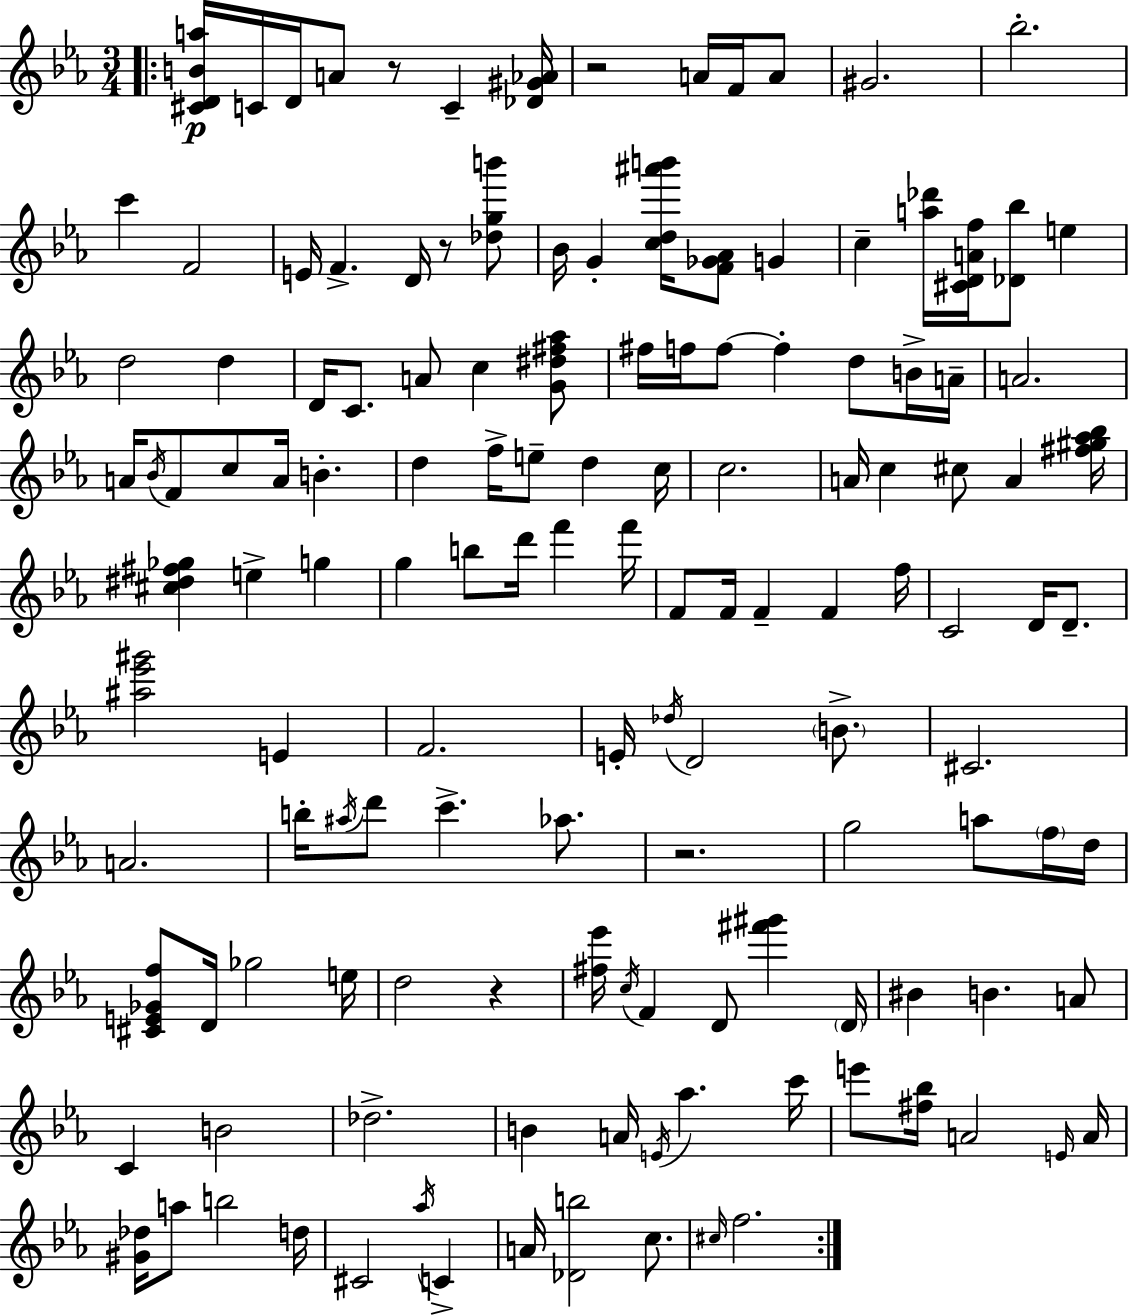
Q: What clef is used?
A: treble